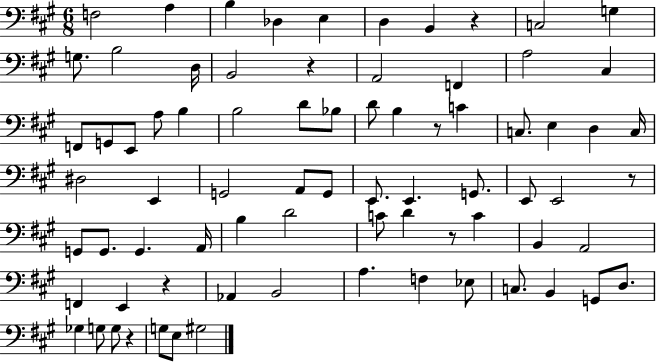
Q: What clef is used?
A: bass